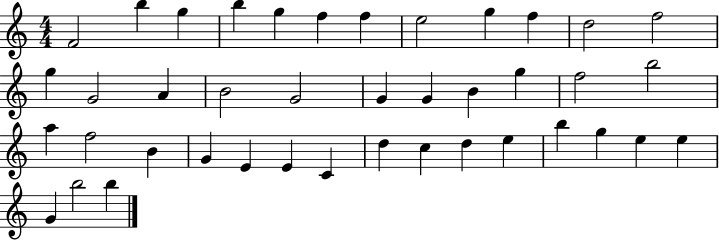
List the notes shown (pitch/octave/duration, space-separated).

F4/h B5/q G5/q B5/q G5/q F5/q F5/q E5/h G5/q F5/q D5/h F5/h G5/q G4/h A4/q B4/h G4/h G4/q G4/q B4/q G5/q F5/h B5/h A5/q F5/h B4/q G4/q E4/q E4/q C4/q D5/q C5/q D5/q E5/q B5/q G5/q E5/q E5/q G4/q B5/h B5/q